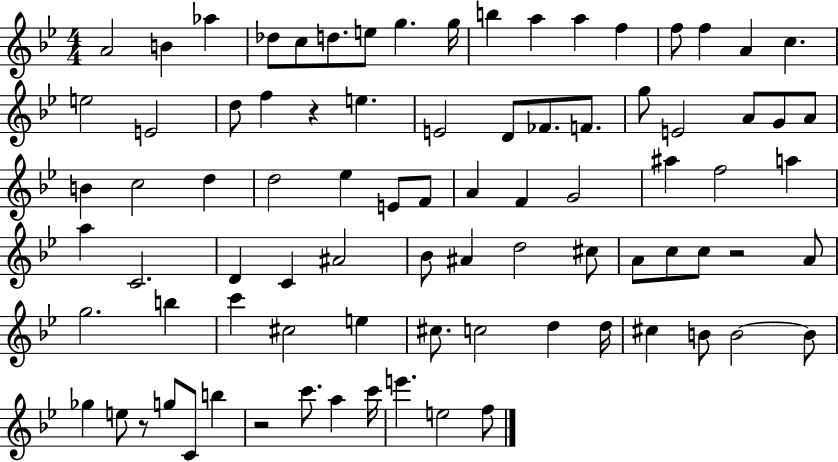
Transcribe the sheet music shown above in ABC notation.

X:1
T:
M:4/4
L:1/8
K:Bb
A4 =B2 _a2 | _d c =d3/2 =e g3 g/2 | =b2 a2 a2 f2 | f f2 A2 c3 |
=e4 =E4 | d f2 z2 =e3 | =E4 D _F3/2 =F3/2 | g =E4 A G A |
=B2 c4 d2 | d4 e2 =E F | A2 F2 G4 | ^a2 f4 =a2 |
a2 C6 | D2 C2 ^A4 | B ^A2 d4 ^c | A c c z4 A |
g6 =b2 | c'2 ^c4 =e2 | ^c3/2 =c4 d2 d/2 | ^c2 =B =B4- =B |
_g2 =e z =g C =b2 | z4 c'3/2 a2 c'/2 | =e'3 =e4 f |]